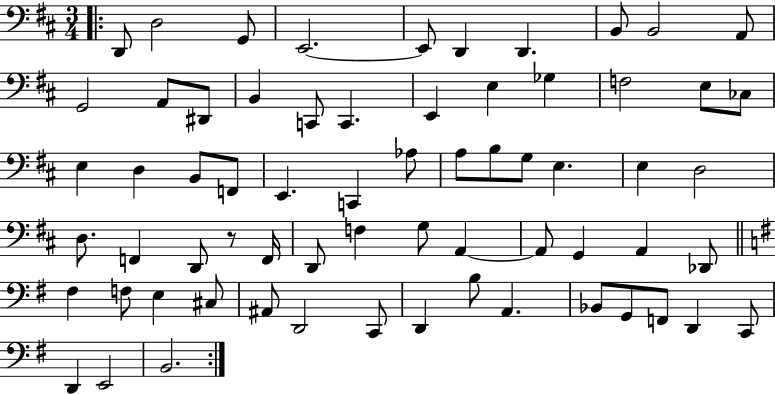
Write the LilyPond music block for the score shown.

{
  \clef bass
  \numericTimeSignature
  \time 3/4
  \key d \major
  \repeat volta 2 { \bar ".|:" d,8 d2 g,8 | e,2.~ | e,8 d,4 d,4. | b,8 b,2 a,8 | \break g,2 a,8 dis,8 | b,4 c,8 c,4. | e,4 e4 ges4 | f2 e8 ces8 | \break e4 d4 b,8 f,8 | e,4. c,4 aes8 | a8 b8 g8 e4. | e4 d2 | \break d8. f,4 d,8 r8 f,16 | d,8 f4 g8 a,4~ | a,8 g,4 a,4 des,8 | \bar "||" \break \key g \major fis4 f8 e4 cis8 | ais,8 d,2 c,8 | d,4 b8 a,4. | bes,8 g,8 f,8 d,4 c,8 | \break d,4 e,2 | b,2. | }
}